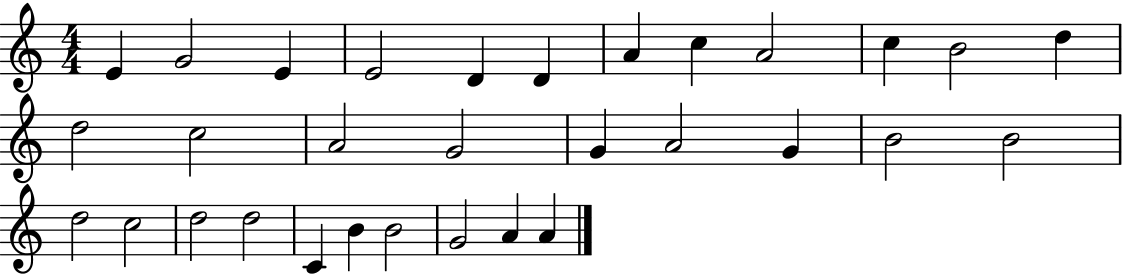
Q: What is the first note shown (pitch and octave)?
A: E4